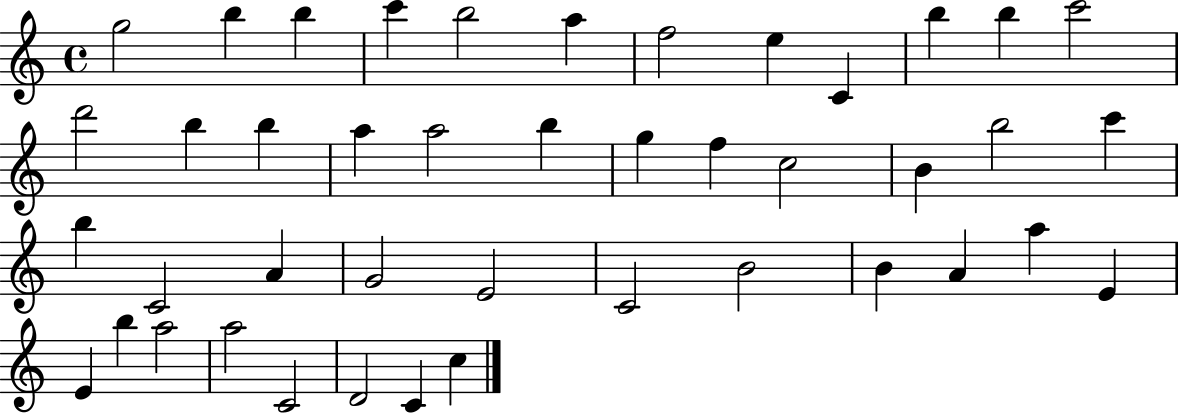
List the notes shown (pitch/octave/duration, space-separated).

G5/h B5/q B5/q C6/q B5/h A5/q F5/h E5/q C4/q B5/q B5/q C6/h D6/h B5/q B5/q A5/q A5/h B5/q G5/q F5/q C5/h B4/q B5/h C6/q B5/q C4/h A4/q G4/h E4/h C4/h B4/h B4/q A4/q A5/q E4/q E4/q B5/q A5/h A5/h C4/h D4/h C4/q C5/q